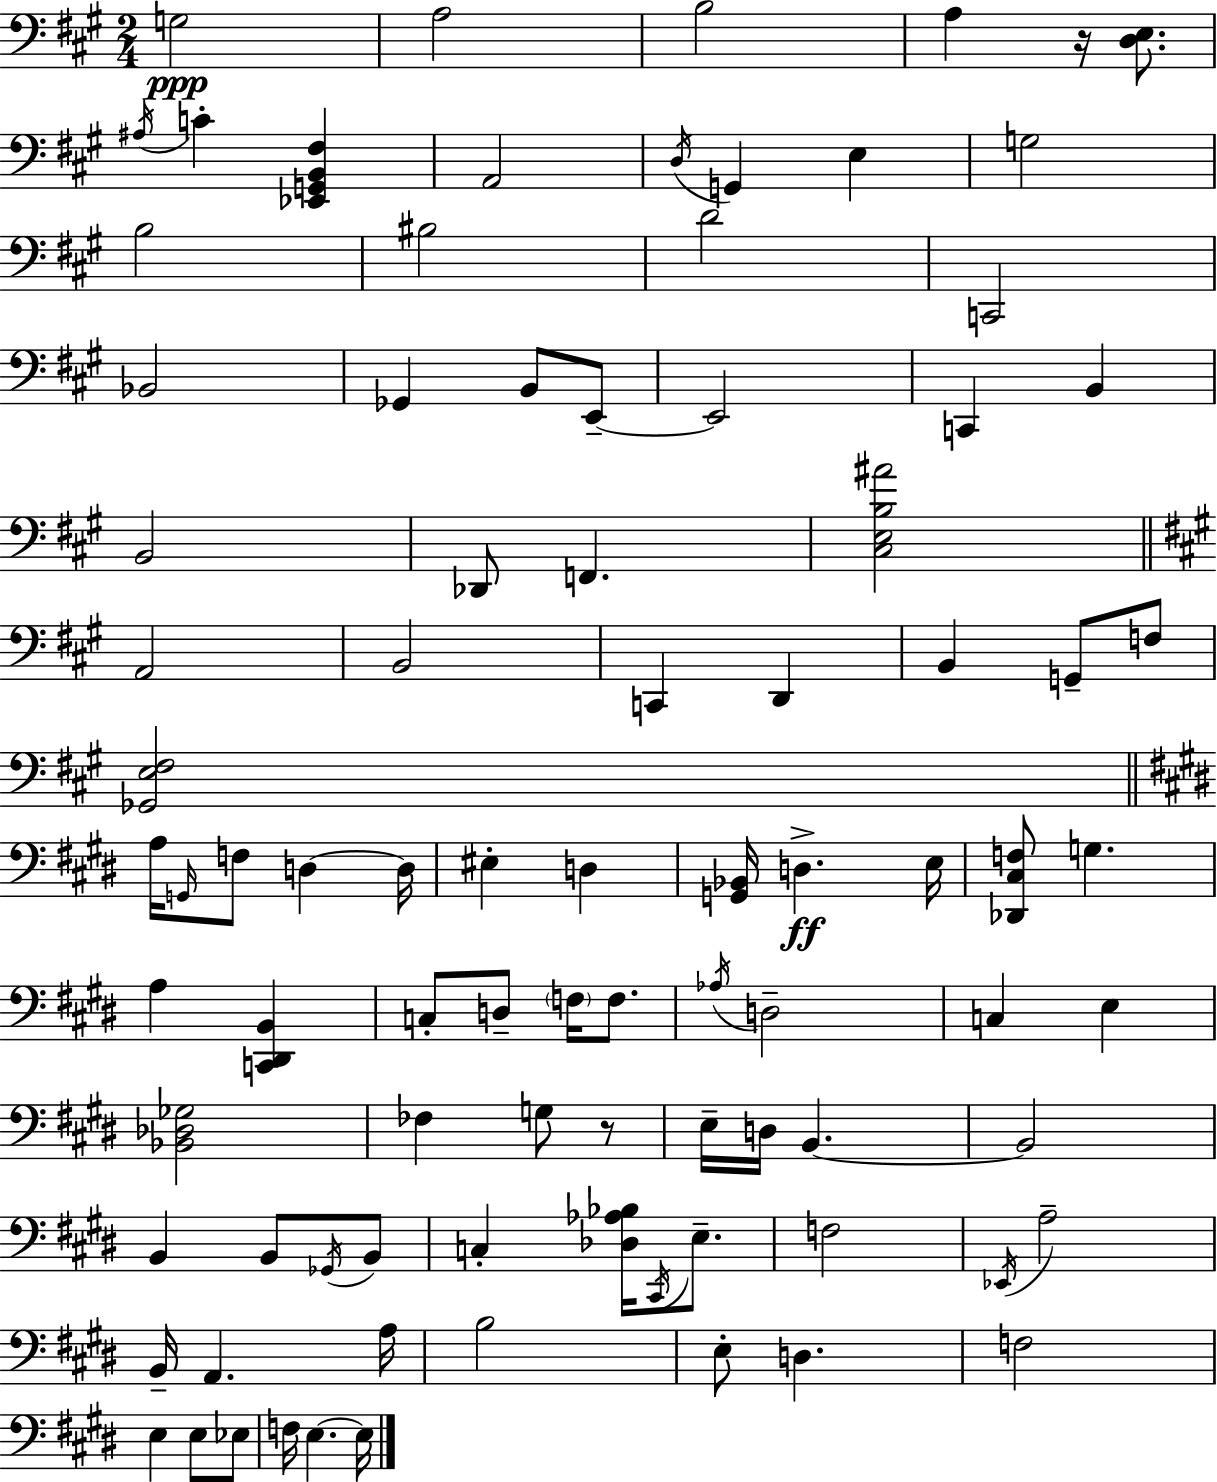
G3/h A3/h B3/h A3/q R/s [D3,E3]/e. {A#3/s} C4/q [Eb2,G2,B2,F#3]/q A2/h {D3/s} G2/q E3/q G3/h B3/h B#3/h D4/h C2/h Bb2/h Gb2/q B2/e E2/e E2/h C2/q B2/q B2/h Db2/e F2/q. [C#3,E3,B3,A#4]/h A2/h B2/h C2/q D2/q B2/q G2/e F3/e [Gb2,E3,F#3]/h A3/s {G2/s} F3/e D3/q D3/s E#3/q D3/q [G2,Bb2]/s D3/q. E3/s [Db2,C#3,F3]/e G3/q. A3/q [C2,D#2,B2]/q C3/e D3/e F3/s F3/e. {Ab3/s} D3/h C3/q E3/q [Bb2,Db3,Gb3]/h Fb3/q G3/e R/e E3/s D3/s B2/q. B2/h B2/q B2/e {Gb2/s} B2/e C3/q [Db3,Ab3,Bb3]/s {C#2/s} E3/e. F3/h {Eb2/s} A3/h B2/s A2/q. A3/s B3/h E3/e D3/q. F3/h E3/q E3/e Eb3/e F3/s E3/q. E3/s